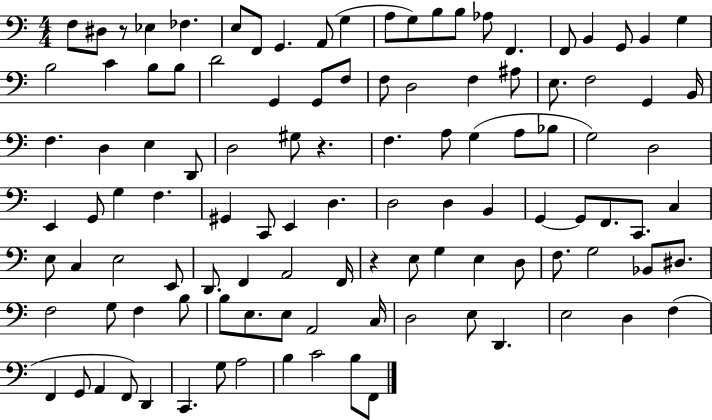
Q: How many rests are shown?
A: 3